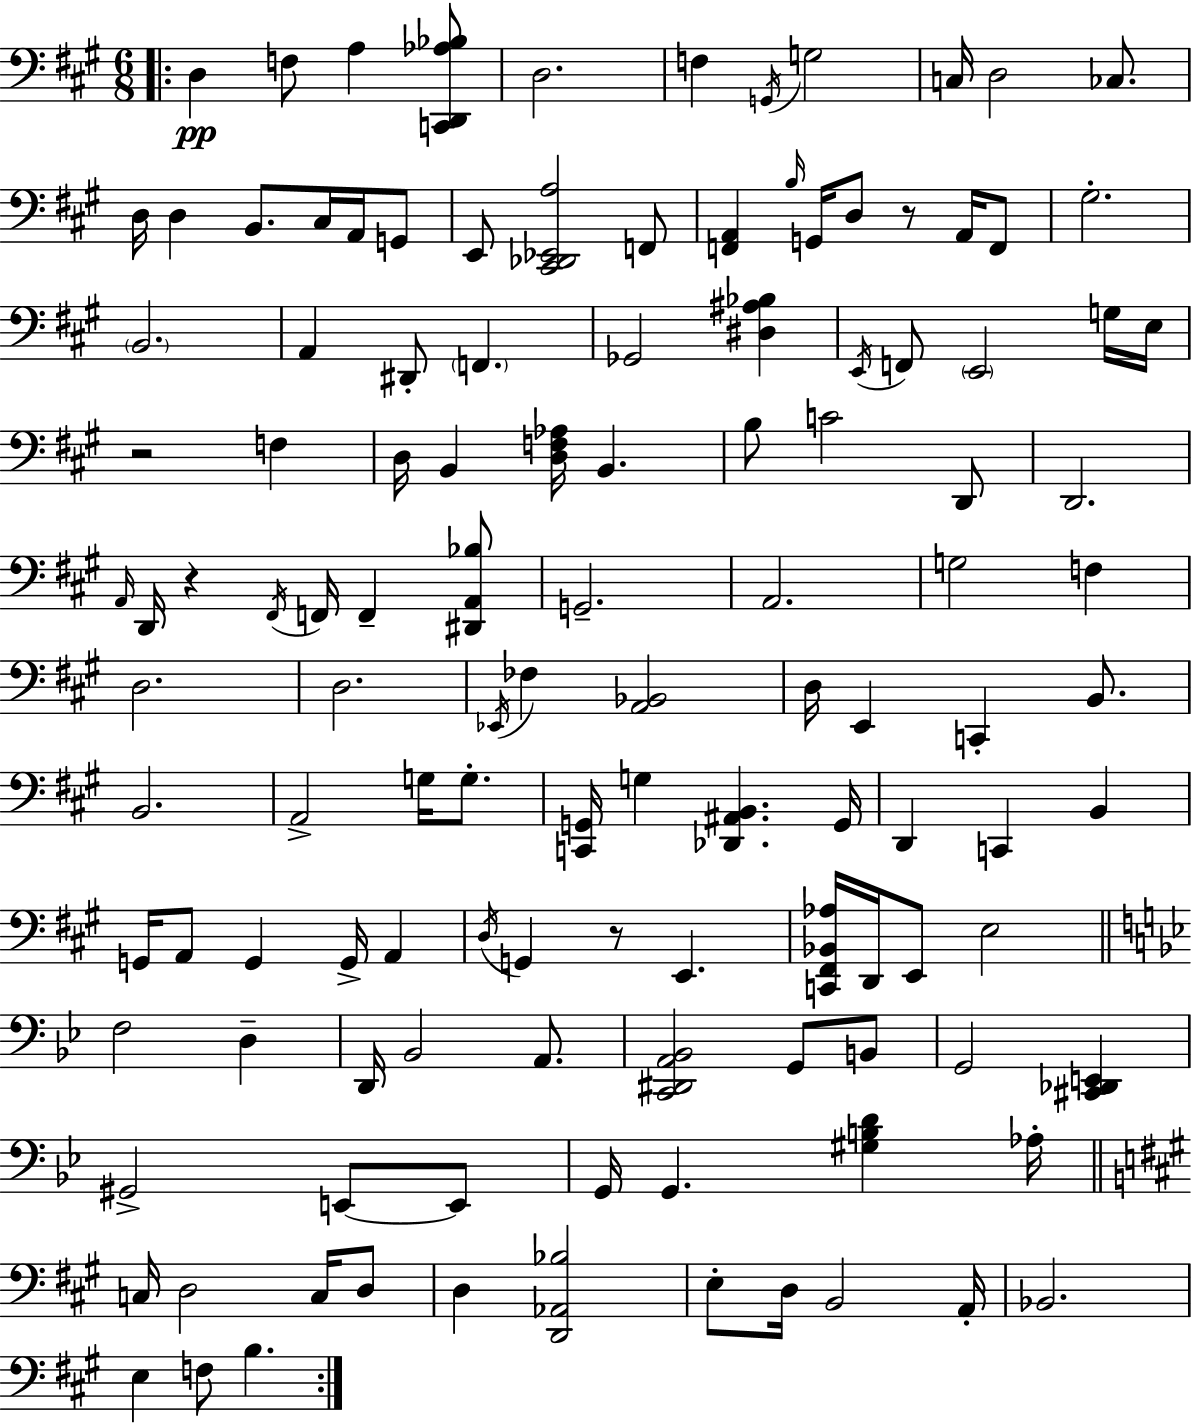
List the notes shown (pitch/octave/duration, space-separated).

D3/q F3/e A3/q [C2,D2,Ab3,Bb3]/e D3/h. F3/q {G2/s} G3/h C3/s D3/h Cb3/e. D3/s D3/q B2/e. C#3/s A2/s G2/e E2/e [C#2,Db2,Eb2,A3]/h F2/e [F2,A2]/q {B3/s} G2/s D3/e R/e A2/s F2/e G#3/h. B2/h. A2/q D#2/e F2/q. Gb2/h [D#3,A#3,Bb3]/q {E2/s} F2/e E2/h G3/s E3/s R/h F3/q D3/s B2/q [D3,F3,Ab3]/s B2/q. B3/e C4/h D2/e D2/h. {A2/s} D2/s R/q {F#2/s} F2/s F2/q [D#2,A2,Bb3]/e G2/h. A2/h. G3/h F3/q D3/h. D3/h. {Eb2/s} Fb3/q [A2,Bb2]/h D3/s E2/q C2/q B2/e. B2/h. A2/h G3/s G3/e. [C2,G2]/s G3/q [Db2,A#2,B2]/q. G2/s D2/q C2/q B2/q G2/s A2/e G2/q G2/s A2/q {D3/s} G2/q R/e E2/q. [C2,F#2,Bb2,Ab3]/s D2/s E2/e E3/h F3/h D3/q D2/s Bb2/h A2/e. [C2,D#2,A2,Bb2]/h G2/e B2/e G2/h [C#2,Db2,E2]/q G#2/h E2/e E2/e G2/s G2/q. [G#3,B3,D4]/q Ab3/s C3/s D3/h C3/s D3/e D3/q [D2,Ab2,Bb3]/h E3/e D3/s B2/h A2/s Bb2/h. E3/q F3/e B3/q.